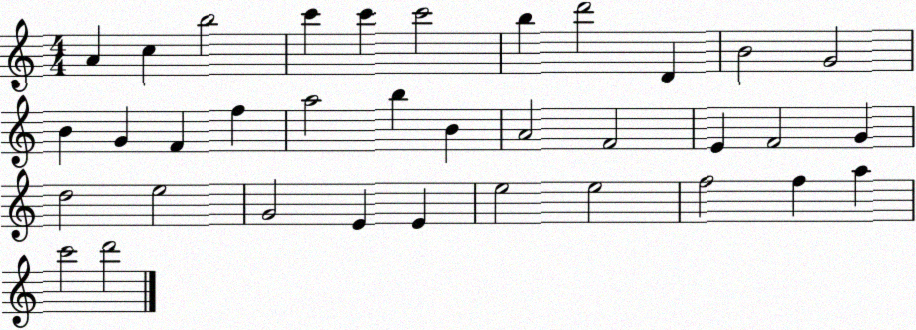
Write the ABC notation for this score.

X:1
T:
M:4/4
L:1/8
K:C
A2 c2 b4 | c'2 c'2 c'4 | b2 d'4 D2 | B4 G4 |
B2 G2 F2 f2 | a4 b2 B2 | A4 F4 | E2 F4 G2 |
d4 e4 | G4 E2 E2 | e4 e4 | f4 f2 a2 |
c'4 d'4 |]